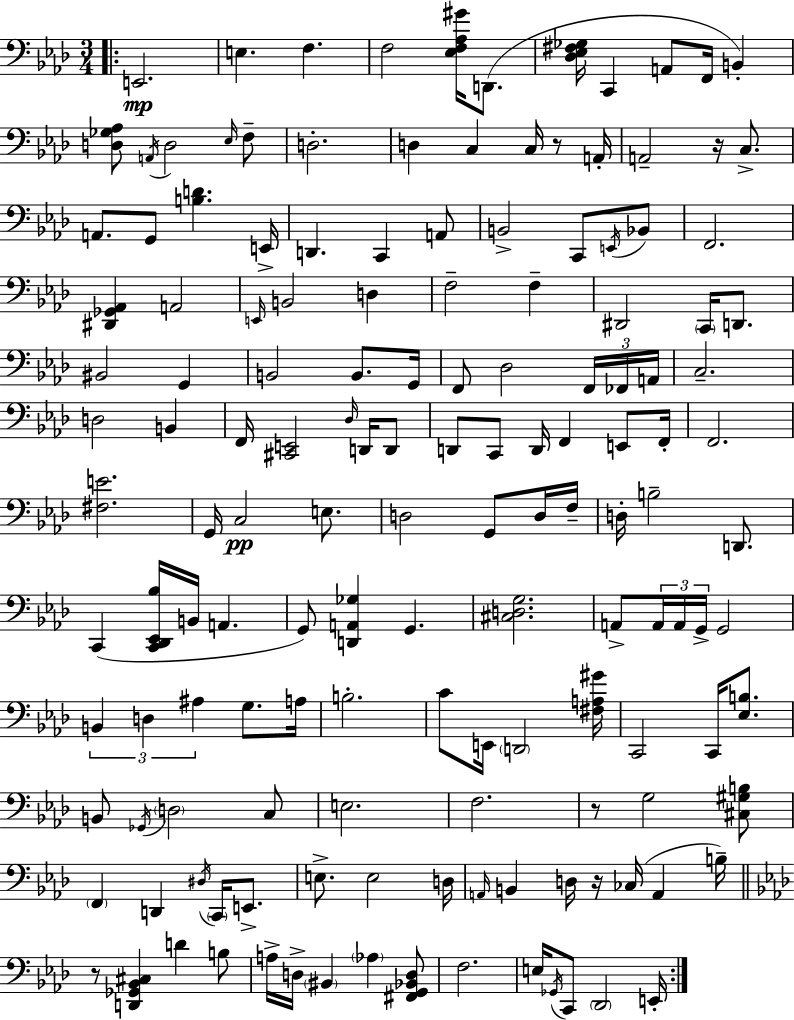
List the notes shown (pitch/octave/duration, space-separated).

E2/h. E3/q. F3/q. F3/h [Eb3,F3,Ab3,G#4]/s D2/e. [Db3,Eb3,F#3,Gb3]/s C2/q A2/e F2/s B2/q [D3,Gb3,Ab3]/e {A2/s} D3/h {Eb3/s} F3/e D3/h. D3/q C3/q C3/s R/e A2/s A2/h R/s C3/e. A2/e. G2/e [B3,D4]/q. E2/s D2/q. C2/q A2/e B2/h C2/e {E2/s} Bb2/e F2/h. [D#2,Gb2,Ab2]/q A2/h {E2/s} B2/h D3/q F3/h F3/q D#2/h C2/s D2/e. B#2/h G2/q B2/h B2/e. G2/s F2/e Db3/h 3(F2/s Fb2/s A2/s) C3/h. D3/h B2/q F2/s [C#2,E2]/h {Db3/s} D2/s D2/e D2/e C2/e D2/s F2/q E2/e F2/s F2/h. [F#3,E4]/h. G2/s C3/h E3/e. D3/h G2/e D3/s F3/s D3/s B3/h D2/e. C2/q [C2,Db2,Eb2,Bb3]/s B2/s A2/q. G2/e [D2,A2,Gb3]/q G2/q. [C#3,D3,G3]/h. A2/e 3(A2/s A2/s G2/s) G2/h 3(B2/q D3/q A#3/q) G3/e. A3/s B3/h. C4/e E2/s D2/h [F#3,A3,G#4]/s C2/h C2/s [Eb3,B3]/e. B2/e {Gb2/s} D3/h C3/e E3/h. F3/h. R/e G3/h [C#3,G#3,B3]/e F2/q D2/q {D#3/s} C2/s E2/e. E3/e. E3/h D3/s {A2/s} B2/q D3/s R/s Cb3/s A2/q B3/s R/e [D2,Gb2,Bb2,C#3]/q D4/q B3/e A3/s D3/s B#2/q Ab3/q [F#2,G2,Bb2,D3]/e F3/h. E3/s {Gb2/s} C2/e Db2/h E2/s